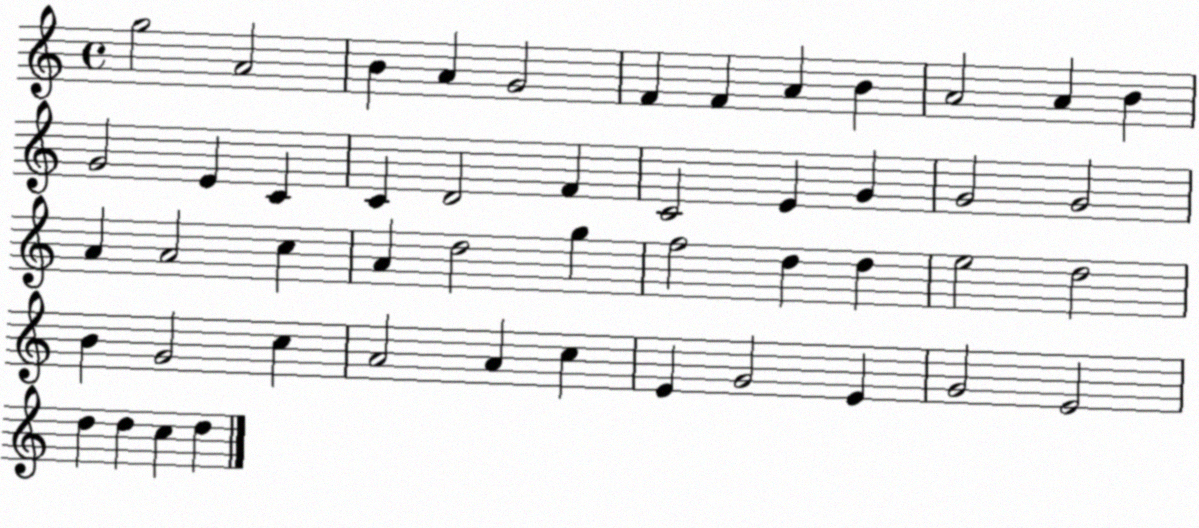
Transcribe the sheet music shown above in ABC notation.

X:1
T:
M:C
L:1/8
K:C
g4 A4 | B2 A2 G4 | F2 F2 A2 B2 | A4 A2 B2 |
G4 E2 C2 | C2 D4 F2 | C4 E2 G2 | G4 G4 |
A2 A4 c2 | A2 d4 g2 | f4 d2 d2 | e4 d4 |
B2 G4 c2 | A4 A2 c2 | E2 G4 E2 | G4 E4 |
d2 d2 c2 d2 |]